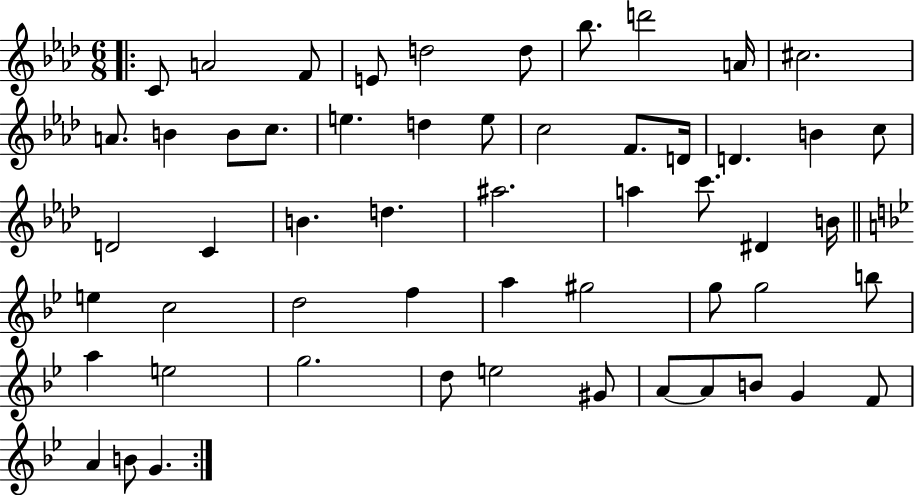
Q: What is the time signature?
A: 6/8